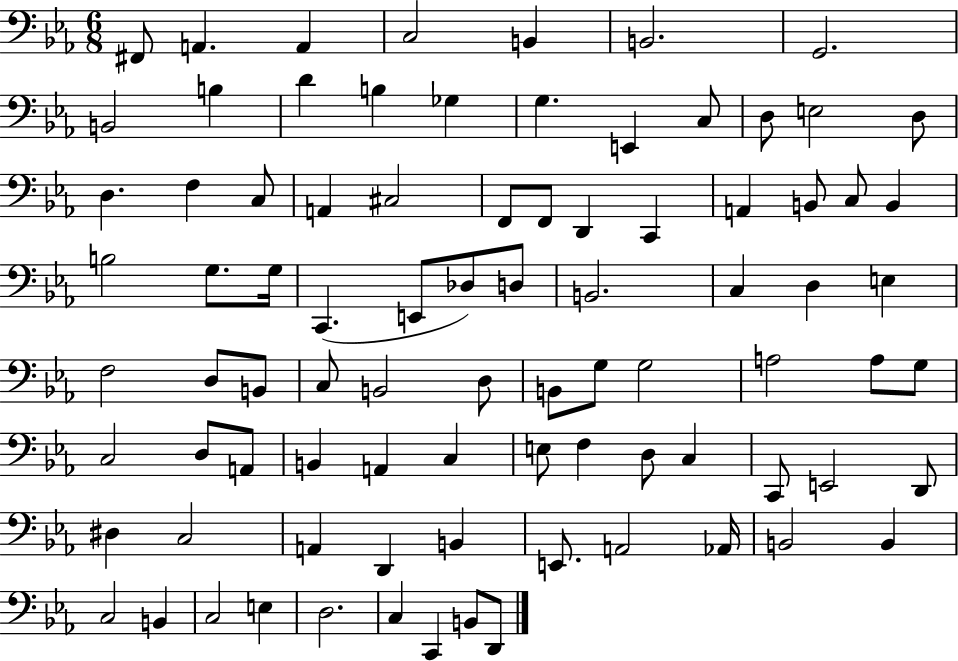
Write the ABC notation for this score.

X:1
T:
M:6/8
L:1/8
K:Eb clef=bass
^F,, =A,,3 =A,,2 | C,4 =B,,2 | =B,,6 | G,,6 |
=B,,4 =B,2 | D2 =B,2 _G,2 | G,3 =E,,2 C, | D, =E,4 D, |
D,3 F,2 C, | =A,,2 ^C,4 | F,, F,, D,,2 C,,2 | =A,,2 =B,, C, =B,,2 |
=B,4 G,3/2 G,/2 | (C,,3 =E,, _D,) =D, | =B,,6 | C,2 D,2 =E,2 |
F,4 D, =B,, | C, =B,,4 D, | =B,, G, G,4 | =A,4 =A, G, |
C,4 D, =A,, | =B,,2 =A,,2 C,2 | =E, F,2 D, C,2 | C,, =E,,4 D,, |
^D,2 C,4 | =A,,2 D,,2 =B,,2 | =E,,3/2 =A,,4 _A,,/2 | =B,,4 =B,,2 |
C,4 =B,,2 | C,4 =E,2 | D,6 | C,2 C,,2 =B,, D,, |]